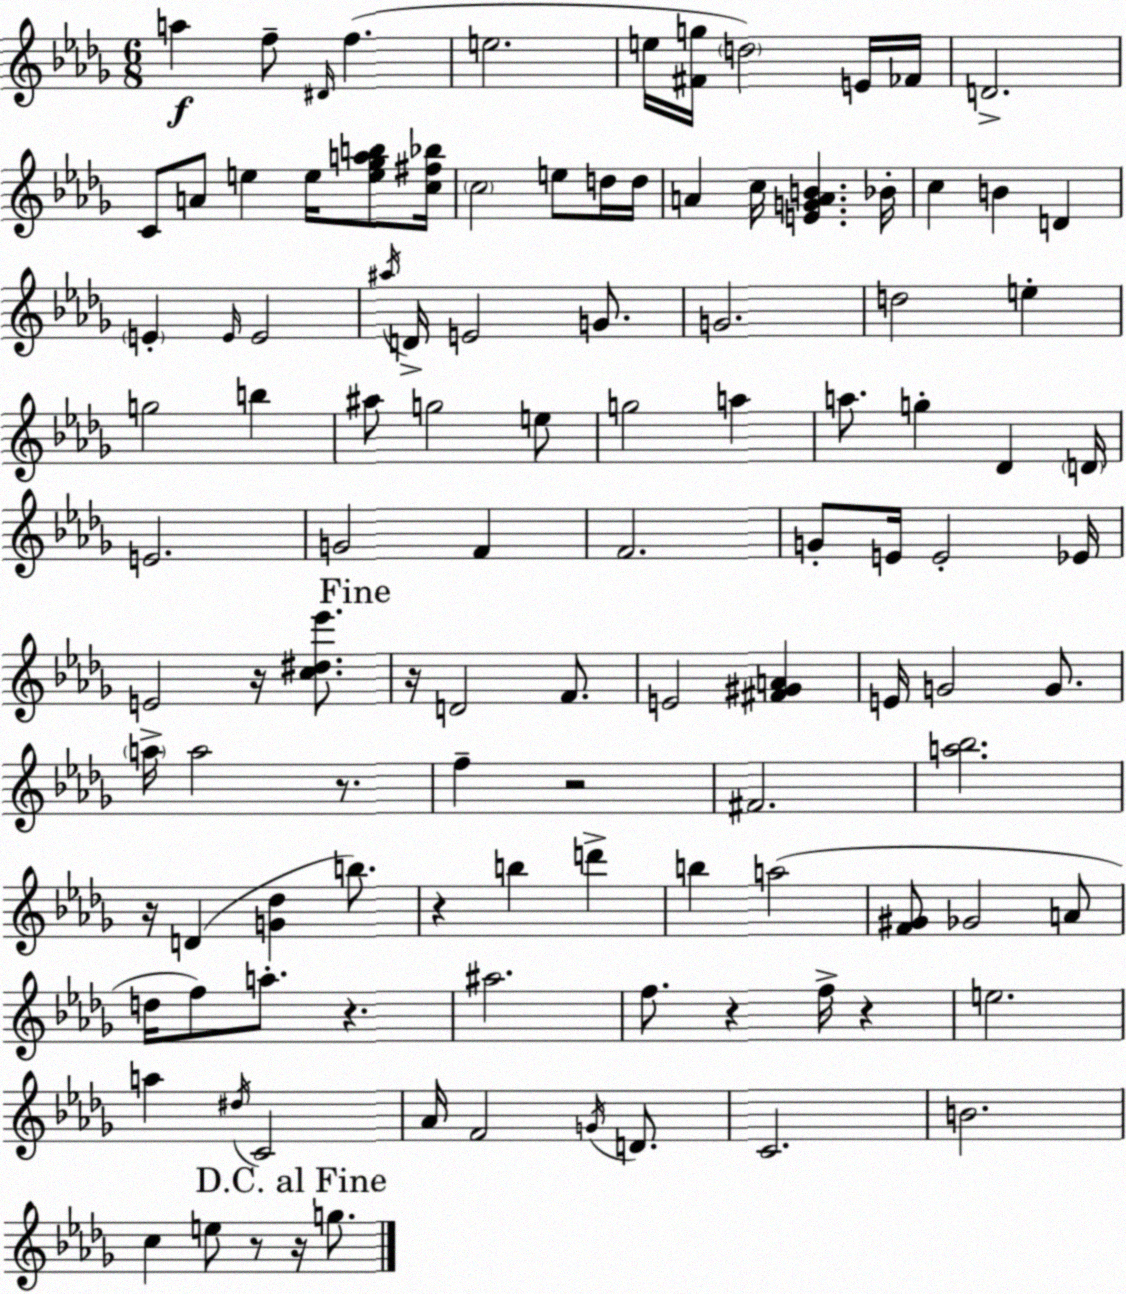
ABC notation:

X:1
T:
M:6/8
L:1/8
K:Bbm
!f!=a2 !tenuto!f {^D/2} (f3 | =e6 | =e/2 [^F=g]/2 =d4) =E/2 _F/2 | !accent!=D6 |
C =A =e2 =e/2 [=eg=a=b] [c^f_b]/2 | c4 =e =d/2 =d/2 | =A2 c/2 [=E=G=A=B]3 ._B/2 | c2 =B2 =D2 |
.=E2 {=E/2} =E4 | {/^a/2} !accent!=D/2 =E4 =G3/2 | =G6 | =d4 .=e2 |
=g4 =b2 | ^a =g4 =e | =g4 =a2 | =a3/2 .=g2 D2 =D/2 |
=E6 | =G4 F2 | F6 | .=G =E/2 .=E4 _E/2 |
=E4 z/2 [c^d_e']3/2 "^Fine"| z/2 =D4 F3/2 | =E4 [^F^G=A]2 | =E/2 =G4 =G3/2 |
!accent!=a/2 =a4 z3/2 | !tenuto!f2 z4 | ^F6 | [=ab]6 |
z/2 (=D2 [=G_d]2 =b3/2) | z2 =b2 !accent!=d'2 | =b2 (=a4 | [F^G] _G4 =A |
=d/2 f) .=a3/2 z3 | ^a6 | f3/2 z2 !accent!f/2 z2 | =e6 |
=a2 {/^d/2} C4 | A/2 F4 {/=G/2} =D3/2 | C6 | =B6 |
c2 =e z z/2 =g3/2 "^D.C. al Fine"|]